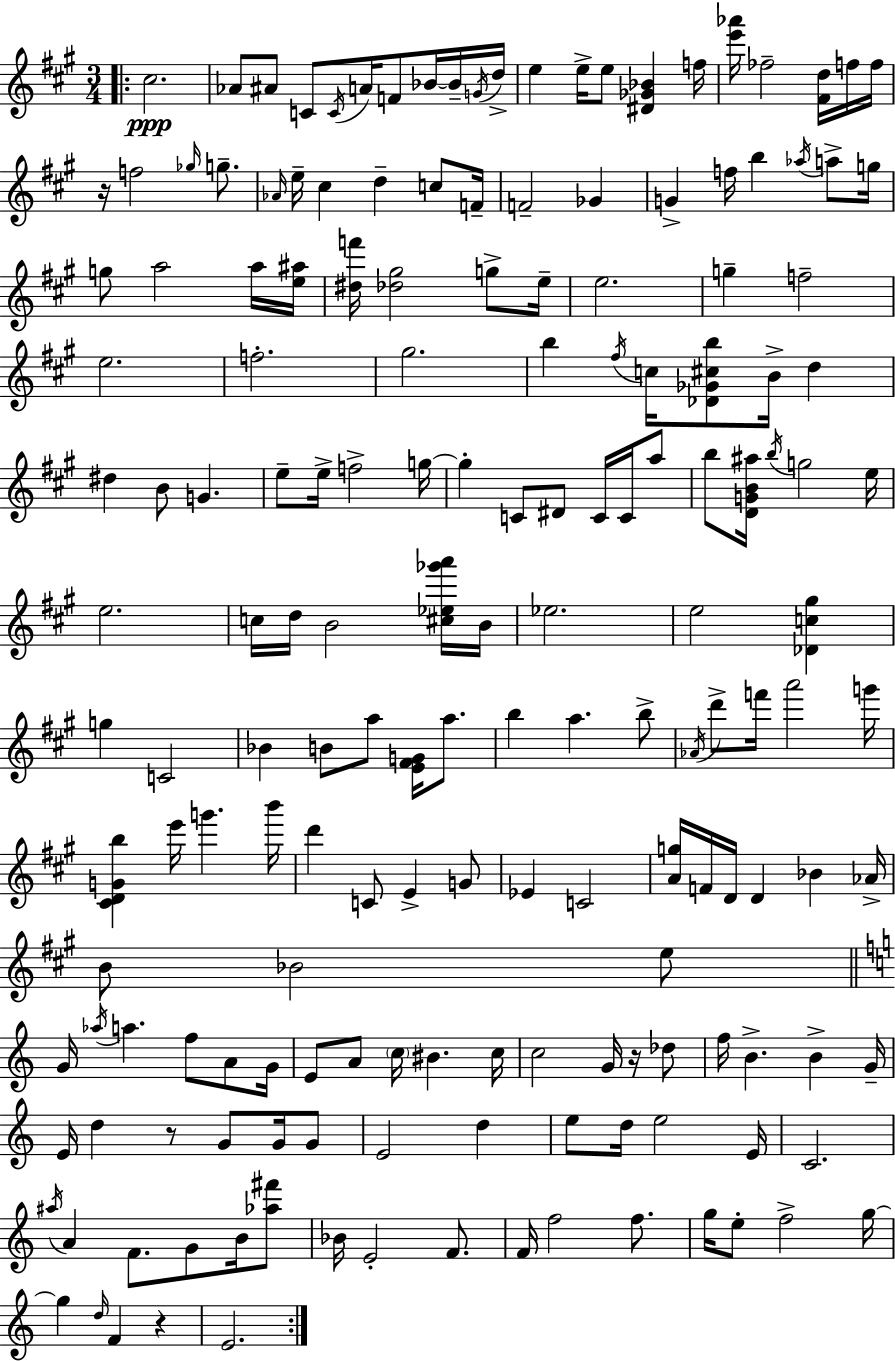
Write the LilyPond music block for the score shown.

{
  \clef treble
  \numericTimeSignature
  \time 3/4
  \key a \major
  \repeat volta 2 { \bar ".|:" cis''2.\ppp | aes'8 ais'8 c'8 \acciaccatura { c'16 } a'16 f'8 bes'16~ bes'16-- \acciaccatura { g'16 } d''16-> | e''4 e''16-> e''8 <dis' ges' bes'>4 f''16 | <e''' aes'''>16 fes''2-- <fis' d''>16 f''16 f''16 | \break r16 f''2 \grace { ges''16 } g''8.-- | \grace { aes'16 } e''16-- cis''4 d''4-- c''8 f'16-- | f'2-- ges'4 | g'4-> f''16 b''4 \acciaccatura { aes''16 } a''8-> g''16 | \break g''8 a''2 a''16 <e'' ais''>16 | <dis'' f'''>16 <des'' gis''>2 g''8-> e''16-- | e''2. | g''4-- f''2-- | \break e''2. | f''2.-. | gis''2. | b''4 \acciaccatura { fis''16 } c''16 <des' ges' cis'' b''>8 b'16-> d''4 | \break dis''4 b'8 g'4. | e''8-- e''16-> f''2-> g''16~ | g''4-. c'8 dis'8 c'16 c'16 a''8 | b''8 <d' g' b' ais''>16 \acciaccatura { b''16 } g''2 e''16 | \break e''2. | c''16 d''16 b'2 <cis'' ees'' ges''' a'''>16 b'16 | ees''2. | e''2 <des' c'' gis''>4 | \break g''4 c'2 | bes'4 b'8 a''8 <e' fis' g'>16 a''8. | b''4 a''4. b''8-> | \acciaccatura { aes'16 } d'''8-> f'''16 a'''2 g'''16 | \break <cis' d' g' b''>4 e'''16 g'''4. b'''16 | d'''4 c'8 e'4-> g'8 | ees'4 c'2 | <a' g''>16 f'16 d'16 d'4 bes'4 aes'16-> | \break b'8 bes'2 e''8 | \bar "||" \break \key c \major g'16 \acciaccatura { aes''16 } a''4. f''8 a'8 g'16 | e'8 a'8 \parenthesize c''16 bis'4. c''16 | c''2 g'16 r16 des''8 | f''16 b'4.-> b'4-> g'16-- | \break e'16 d''4 r8 g'8 g'16 g'8 | e'2 d''4 | e''8 d''16 e''2 e'16 | c'2. | \break \acciaccatura { ais''16 } a'4 f'8. g'8 b'16 <aes'' fis'''>8 | bes'16 e'2-. f'8. | f'16 f''2 f''8. | g''16 e''8-. f''2-> g''16~ | \break g''4 \grace { d''16 } f'4 r4 | e'2. | }
}